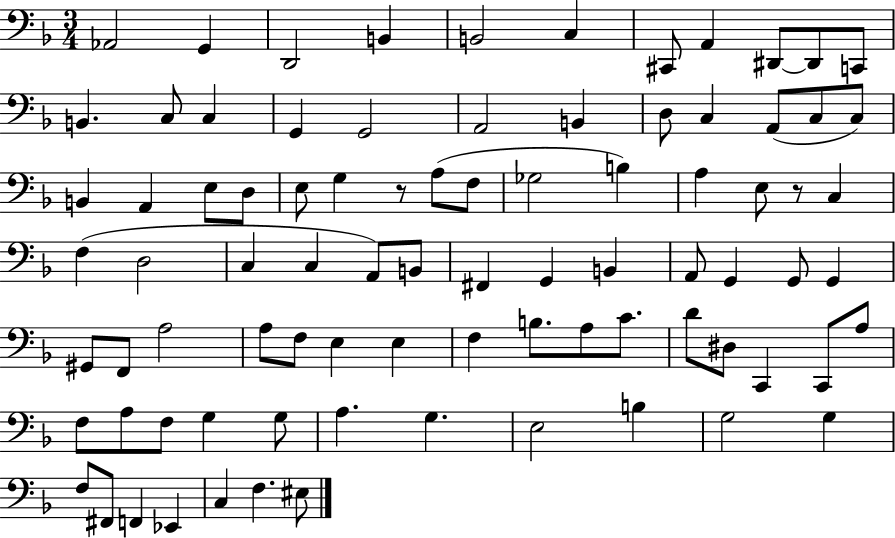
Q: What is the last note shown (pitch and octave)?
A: E#3